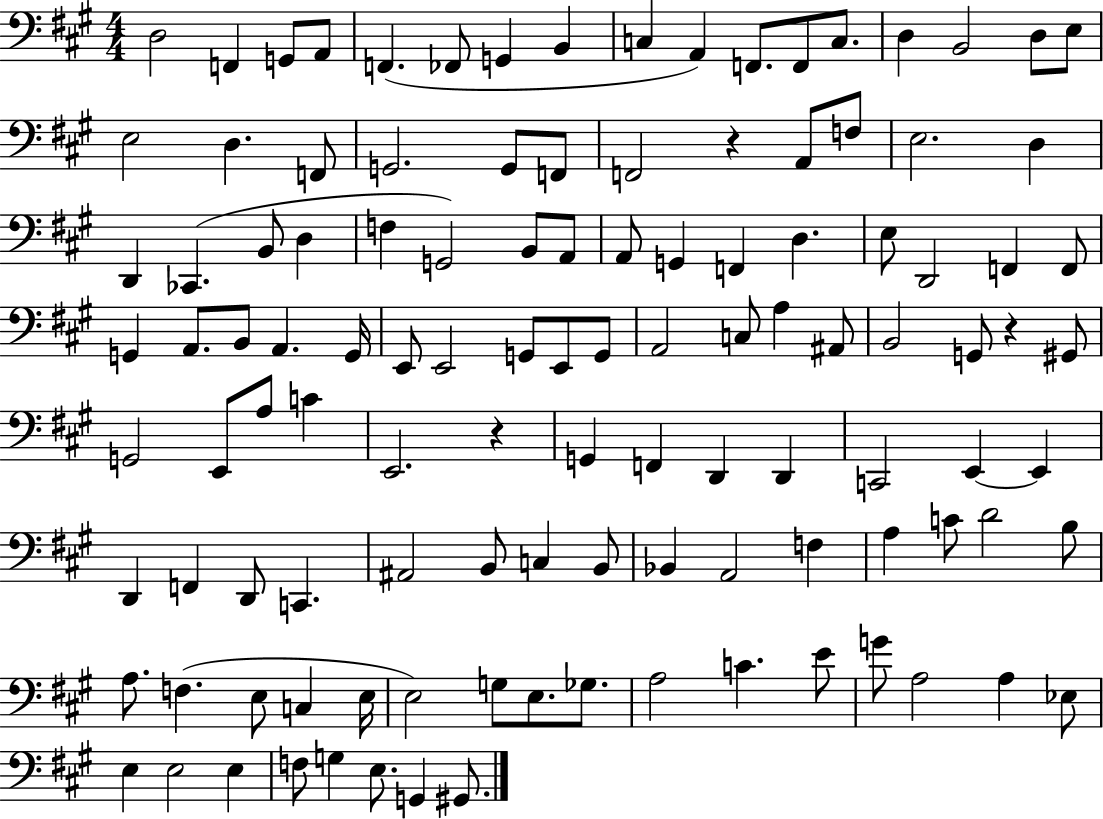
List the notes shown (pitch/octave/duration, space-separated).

D3/h F2/q G2/e A2/e F2/q. Fb2/e G2/q B2/q C3/q A2/q F2/e. F2/e C3/e. D3/q B2/h D3/e E3/e E3/h D3/q. F2/e G2/h. G2/e F2/e F2/h R/q A2/e F3/e E3/h. D3/q D2/q Cb2/q. B2/e D3/q F3/q G2/h B2/e A2/e A2/e G2/q F2/q D3/q. E3/e D2/h F2/q F2/e G2/q A2/e. B2/e A2/q. G2/s E2/e E2/h G2/e E2/e G2/e A2/h C3/e A3/q A#2/e B2/h G2/e R/q G#2/e G2/h E2/e A3/e C4/q E2/h. R/q G2/q F2/q D2/q D2/q C2/h E2/q E2/q D2/q F2/q D2/e C2/q. A#2/h B2/e C3/q B2/e Bb2/q A2/h F3/q A3/q C4/e D4/h B3/e A3/e. F3/q. E3/e C3/q E3/s E3/h G3/e E3/e. Gb3/e. A3/h C4/q. E4/e G4/e A3/h A3/q Eb3/e E3/q E3/h E3/q F3/e G3/q E3/e. G2/q G#2/e.